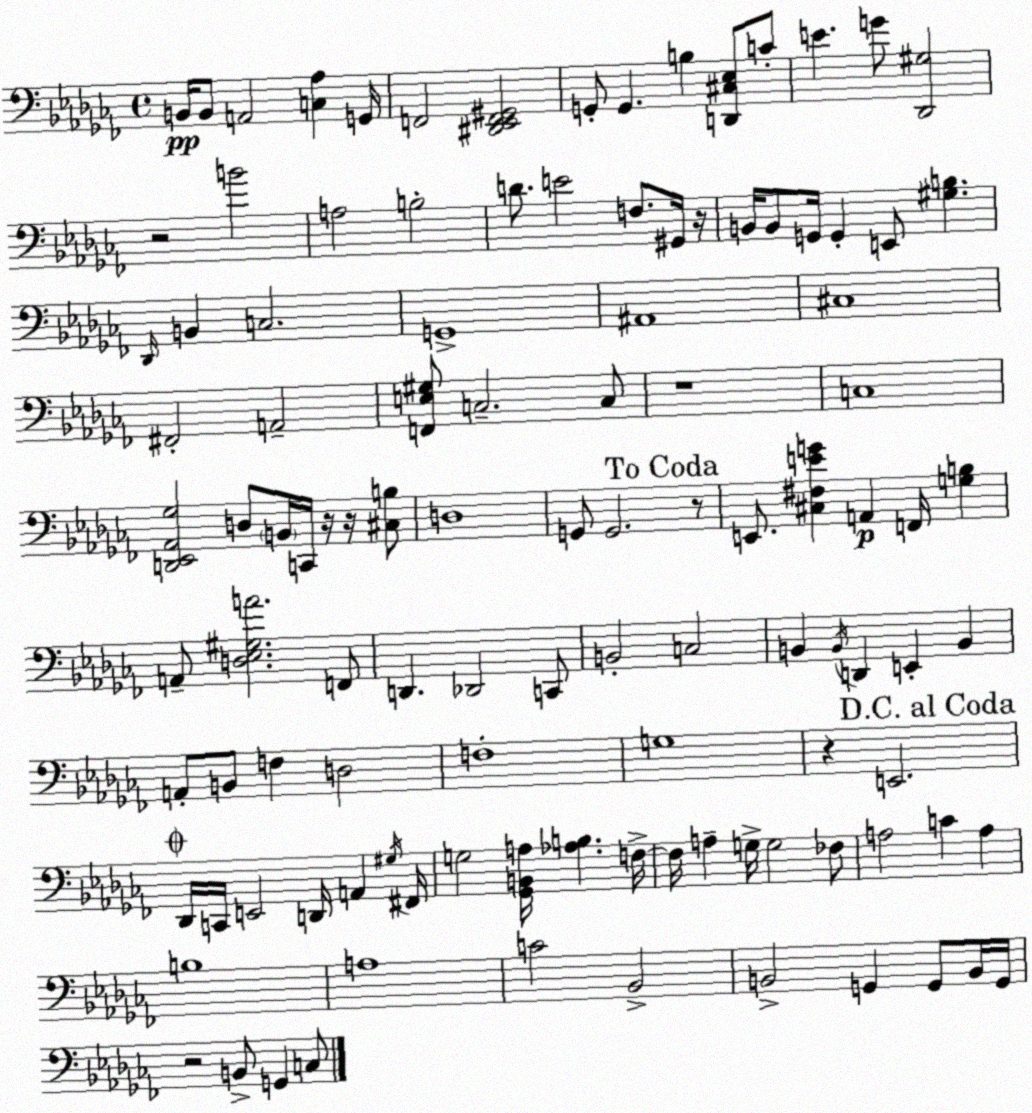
X:1
T:
M:C
L:1/8
K:Abm clef=bass
!pp!=B,,/2 =B,, =A,,4 [=C,_A,]2 =G,,/2 | =F,,4 [^D,,E,,=F,,^G,,]4 | .=G,, =G,,3 =B,2 [=D,,^C,E,] .=C | =E3 =G [D,,^G,]4 |
z4 =B4 | =A,4 .=B,4 | =D3/2 =E4 =F,3/2 ^G,,/2 z/2 | =B,,/2 =B,, =G,,/2 .=G,,2 =E,, [^G,=B,]3 |
{D,,/2} =B,,2 =C,6 | !accent!=G,,8 | ^A,,8 | ^C,8 |
.^F,,4 !tenuto!=A,,4 | [=F,,=E,^G,] !tenuto!=C,6 =C, | z8 | =C,8 |
[=D,,E,,A,,G,]4 =D, =B,,/2 =C,,/2 z/2 z/2 [^C,=B,] | =D,8 | =G,, =G,,6 z "^To Coda"| =E,,3/2 [^C,^F,=E=G]2 !p!=A,,2 =F,,/2 [=G,=B,]2 |
!tenuto!=A,, [=D,E,^G,=A]6 =F,, | =D,,3 _D,,4 =C,, | .=B,,4 =C,4 | =B,,2 {/=B,,/2} =D,,2 .=E,,2 =B,,2 |
.=A,, =B,, =F,2 =D,4 | .=F,8 | =G,8 | z2 =E,,6 "^D.C. al Coda"|
!coda!D,,/2 =C,,/2 =E,,4 =D,,/2 =A,,2 {/^G,/2} ^F,,/2 | =G,4 [_G,,=B,,=A,]/2 [_A,=B,]3 !accent!=F,/2- | =F,/2 !tenuto!=A,2 !accent!=G,/2 =G,4 _F, | =A,4 =C2 =A,2 |
=B,8 | =A,8 | =C4 !accent!B,,4 | !accent!=B,,4 =G,,2 =G,, =B,,/2 =G,,/2 |
z4 !accent!=B,, =G,,2 =C, |]